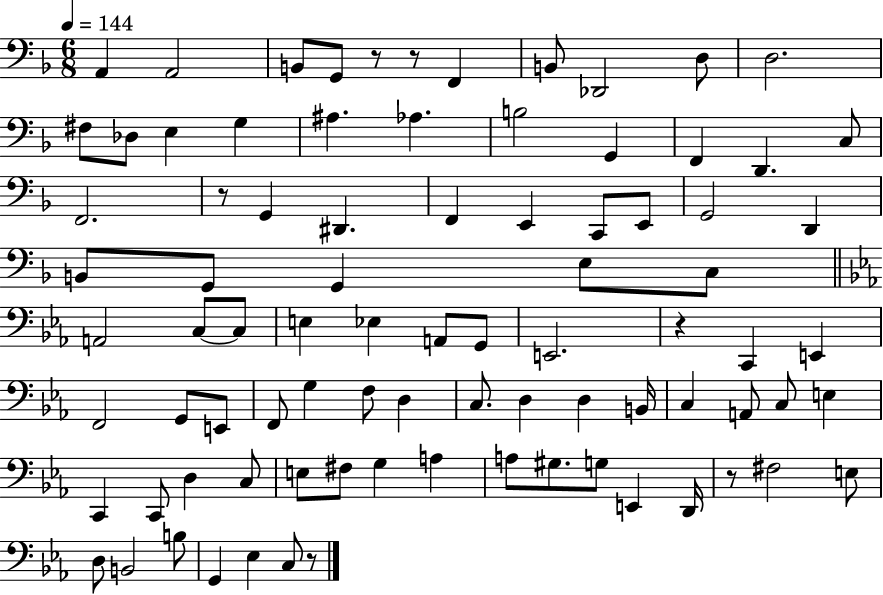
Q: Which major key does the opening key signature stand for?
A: F major